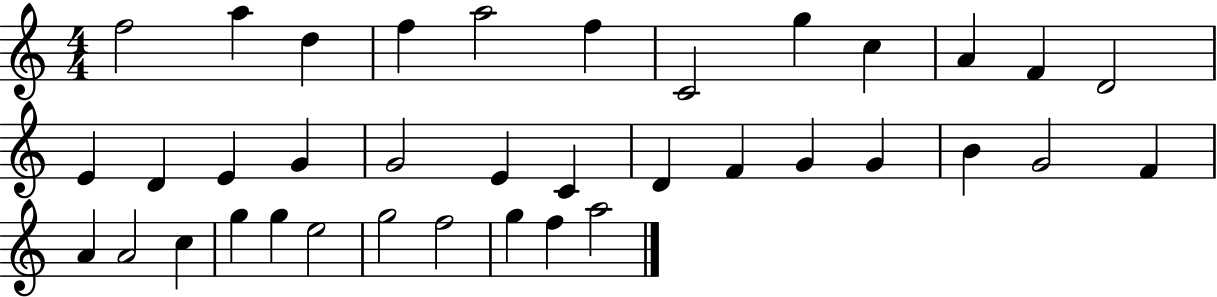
{
  \clef treble
  \numericTimeSignature
  \time 4/4
  \key c \major
  f''2 a''4 d''4 | f''4 a''2 f''4 | c'2 g''4 c''4 | a'4 f'4 d'2 | \break e'4 d'4 e'4 g'4 | g'2 e'4 c'4 | d'4 f'4 g'4 g'4 | b'4 g'2 f'4 | \break a'4 a'2 c''4 | g''4 g''4 e''2 | g''2 f''2 | g''4 f''4 a''2 | \break \bar "|."
}